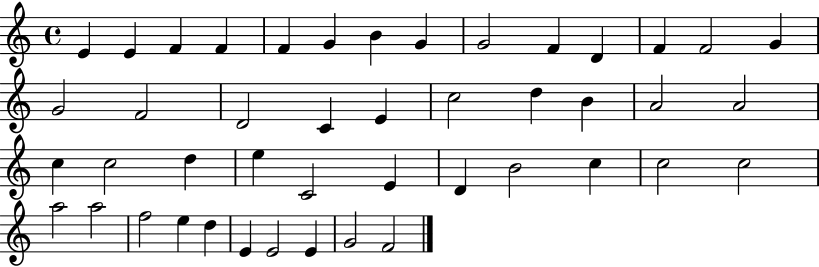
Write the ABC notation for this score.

X:1
T:
M:C
L:1/8
K:C
E2 E2 F2 F2 | F2 G2 B2 G2 | G4 F2 D2 | F2 F4 G2 |
G4 F4 | D4 C2 E2 | c4 d2 B2 | A4 A4 |
c2 c4 d2 | e2 C4 E2 | D2 B4 c2 | c4 c4 |
a4 a4 | f4 e2 d2 | E2 E4 E2 | G4 F4 |]